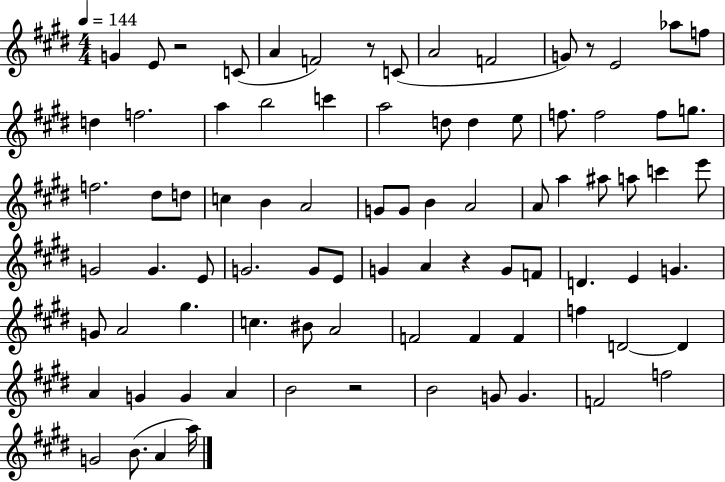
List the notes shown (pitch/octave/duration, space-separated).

G4/q E4/e R/h C4/e A4/q F4/h R/e C4/e A4/h F4/h G4/e R/e E4/h Ab5/e F5/e D5/q F5/h. A5/q B5/h C6/q A5/h D5/e D5/q E5/e F5/e. F5/h F5/e G5/e. F5/h. D#5/e D5/e C5/q B4/q A4/h G4/e G4/e B4/q A4/h A4/e A5/q A#5/e A5/e C6/q E6/e G4/h G4/q. E4/e G4/h. G4/e E4/e G4/q A4/q R/q G4/e F4/e D4/q. E4/q G4/q. G4/e A4/h G#5/q. C5/q. B#4/e A4/h F4/h F4/q F4/q F5/q D4/h D4/q A4/q G4/q G4/q A4/q B4/h R/h B4/h G4/e G4/q. F4/h F5/h G4/h B4/e. A4/q A5/s